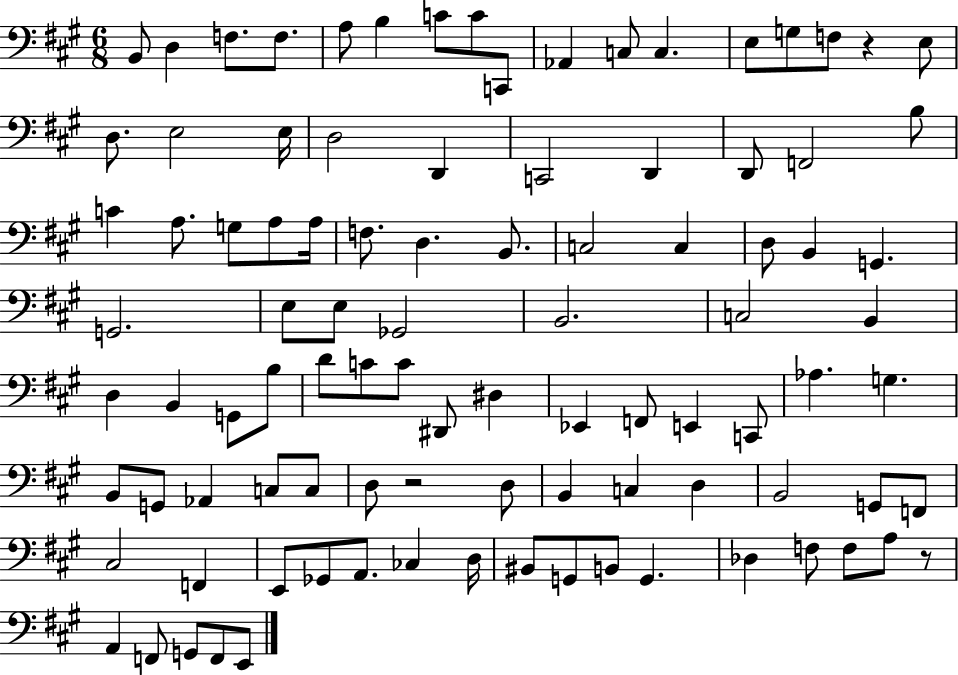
X:1
T:
M:6/8
L:1/8
K:A clef=bass
B,, D,2 =F,3/2 =F,3/2 | A, B,2 =C =C =C,, | _A,,2 =C, =C,3 | E, =G, =F, z2 E, |
D,3/2 E,4 E,/2 | D,4 D,,2 | =C,,4 D,,2 | D,, =F,,4 B, |
=C2 A,3/2 =G, A, A,/2 | =F,3/2 D,3 B,,3/2 | =C,4 =C,2 | D, B,,2 =G,,3 |
=G,,6 | E, E, _G,,4 | B,,6 | =C,4 B,,2 |
D,2 B,,2 =G,, B, | D =C =C ^D,, ^D,2 | _E,,2 =F,, =E,,2 =C,, | _A,3 =G,3 |
B,, =G,, _A,,2 =C, =C, | D, z4 D, | B,,2 =C,2 D,2 | B,,4 =G,, =F,, |
C,4 =F,,2 | E,, _G,, A,,3/2 _C,2 D,/2 | ^B,, =G,, =B,, =G,,3 | _D,2 =F, =F, A, z |
A,,2 =F,, =G,, =F,, E,, |]